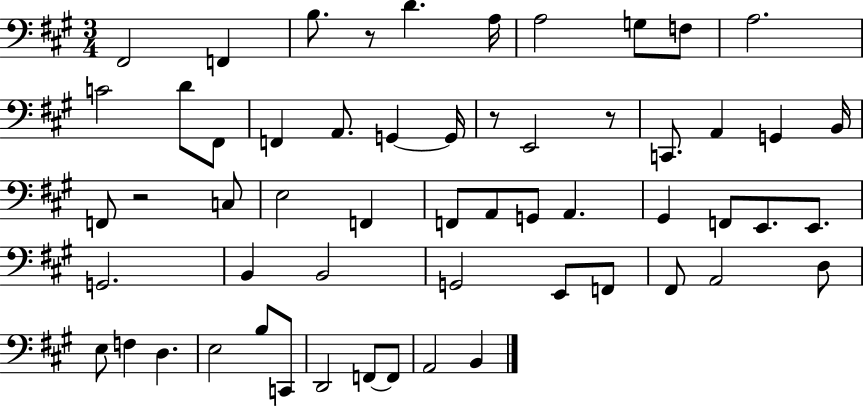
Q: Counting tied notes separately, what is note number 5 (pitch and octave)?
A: A3